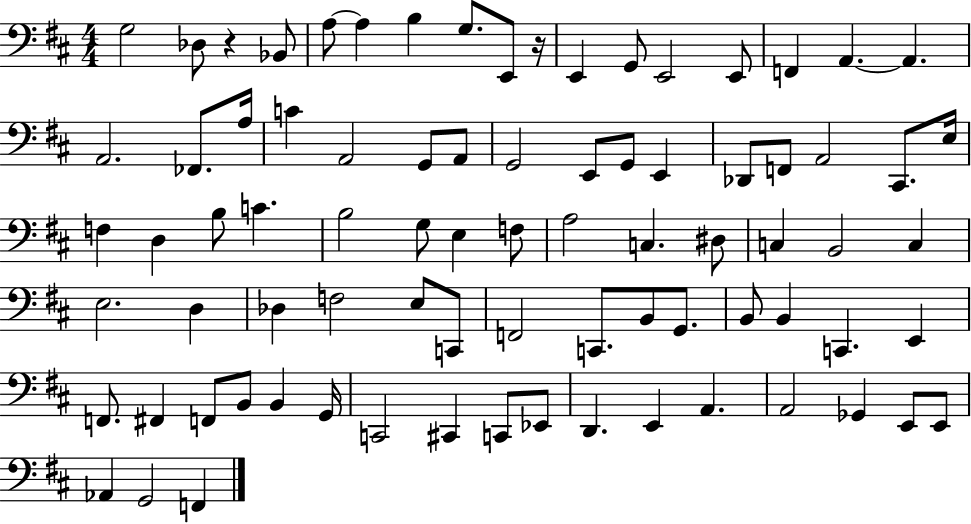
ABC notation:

X:1
T:
M:4/4
L:1/8
K:D clef=bass
G,4 _D, z2 _B,, | A,- A,2 B,2 G,3/2 E,, z/2 | E,,2 G,, E,,4 E,, | =F,,2 A,,3- A,,3 |
A,,6 _F,,3/2 A,/2 | =C2 A,,4 G,, A,, | G,,4 E,, G,, E,,2 | _D,, =F,, A,,4 C,,3/2 E,/2 |
=F,2 D,2 B, =C3 | B,4 G, E,2 =F, | A,4 =C,3 ^D, | =C,2 B,,4 =C,2 |
E,6 D,2 | _D,2 =F,4 E, =C,, | =F,,4 =C,,3/2 B,, G,,3/2 | B,, B,,2 =C,,3 E,,2 |
=F,,3/2 ^F,,2 =F,, B,, B,,2 G,,/2 | =C,,4 ^C,,2 =C,, _E,, | D,,3 E,,2 A,,3 | A,,4 _G,,2 E,, E,, |
_A,,2 G,,4 =F,,2 |]